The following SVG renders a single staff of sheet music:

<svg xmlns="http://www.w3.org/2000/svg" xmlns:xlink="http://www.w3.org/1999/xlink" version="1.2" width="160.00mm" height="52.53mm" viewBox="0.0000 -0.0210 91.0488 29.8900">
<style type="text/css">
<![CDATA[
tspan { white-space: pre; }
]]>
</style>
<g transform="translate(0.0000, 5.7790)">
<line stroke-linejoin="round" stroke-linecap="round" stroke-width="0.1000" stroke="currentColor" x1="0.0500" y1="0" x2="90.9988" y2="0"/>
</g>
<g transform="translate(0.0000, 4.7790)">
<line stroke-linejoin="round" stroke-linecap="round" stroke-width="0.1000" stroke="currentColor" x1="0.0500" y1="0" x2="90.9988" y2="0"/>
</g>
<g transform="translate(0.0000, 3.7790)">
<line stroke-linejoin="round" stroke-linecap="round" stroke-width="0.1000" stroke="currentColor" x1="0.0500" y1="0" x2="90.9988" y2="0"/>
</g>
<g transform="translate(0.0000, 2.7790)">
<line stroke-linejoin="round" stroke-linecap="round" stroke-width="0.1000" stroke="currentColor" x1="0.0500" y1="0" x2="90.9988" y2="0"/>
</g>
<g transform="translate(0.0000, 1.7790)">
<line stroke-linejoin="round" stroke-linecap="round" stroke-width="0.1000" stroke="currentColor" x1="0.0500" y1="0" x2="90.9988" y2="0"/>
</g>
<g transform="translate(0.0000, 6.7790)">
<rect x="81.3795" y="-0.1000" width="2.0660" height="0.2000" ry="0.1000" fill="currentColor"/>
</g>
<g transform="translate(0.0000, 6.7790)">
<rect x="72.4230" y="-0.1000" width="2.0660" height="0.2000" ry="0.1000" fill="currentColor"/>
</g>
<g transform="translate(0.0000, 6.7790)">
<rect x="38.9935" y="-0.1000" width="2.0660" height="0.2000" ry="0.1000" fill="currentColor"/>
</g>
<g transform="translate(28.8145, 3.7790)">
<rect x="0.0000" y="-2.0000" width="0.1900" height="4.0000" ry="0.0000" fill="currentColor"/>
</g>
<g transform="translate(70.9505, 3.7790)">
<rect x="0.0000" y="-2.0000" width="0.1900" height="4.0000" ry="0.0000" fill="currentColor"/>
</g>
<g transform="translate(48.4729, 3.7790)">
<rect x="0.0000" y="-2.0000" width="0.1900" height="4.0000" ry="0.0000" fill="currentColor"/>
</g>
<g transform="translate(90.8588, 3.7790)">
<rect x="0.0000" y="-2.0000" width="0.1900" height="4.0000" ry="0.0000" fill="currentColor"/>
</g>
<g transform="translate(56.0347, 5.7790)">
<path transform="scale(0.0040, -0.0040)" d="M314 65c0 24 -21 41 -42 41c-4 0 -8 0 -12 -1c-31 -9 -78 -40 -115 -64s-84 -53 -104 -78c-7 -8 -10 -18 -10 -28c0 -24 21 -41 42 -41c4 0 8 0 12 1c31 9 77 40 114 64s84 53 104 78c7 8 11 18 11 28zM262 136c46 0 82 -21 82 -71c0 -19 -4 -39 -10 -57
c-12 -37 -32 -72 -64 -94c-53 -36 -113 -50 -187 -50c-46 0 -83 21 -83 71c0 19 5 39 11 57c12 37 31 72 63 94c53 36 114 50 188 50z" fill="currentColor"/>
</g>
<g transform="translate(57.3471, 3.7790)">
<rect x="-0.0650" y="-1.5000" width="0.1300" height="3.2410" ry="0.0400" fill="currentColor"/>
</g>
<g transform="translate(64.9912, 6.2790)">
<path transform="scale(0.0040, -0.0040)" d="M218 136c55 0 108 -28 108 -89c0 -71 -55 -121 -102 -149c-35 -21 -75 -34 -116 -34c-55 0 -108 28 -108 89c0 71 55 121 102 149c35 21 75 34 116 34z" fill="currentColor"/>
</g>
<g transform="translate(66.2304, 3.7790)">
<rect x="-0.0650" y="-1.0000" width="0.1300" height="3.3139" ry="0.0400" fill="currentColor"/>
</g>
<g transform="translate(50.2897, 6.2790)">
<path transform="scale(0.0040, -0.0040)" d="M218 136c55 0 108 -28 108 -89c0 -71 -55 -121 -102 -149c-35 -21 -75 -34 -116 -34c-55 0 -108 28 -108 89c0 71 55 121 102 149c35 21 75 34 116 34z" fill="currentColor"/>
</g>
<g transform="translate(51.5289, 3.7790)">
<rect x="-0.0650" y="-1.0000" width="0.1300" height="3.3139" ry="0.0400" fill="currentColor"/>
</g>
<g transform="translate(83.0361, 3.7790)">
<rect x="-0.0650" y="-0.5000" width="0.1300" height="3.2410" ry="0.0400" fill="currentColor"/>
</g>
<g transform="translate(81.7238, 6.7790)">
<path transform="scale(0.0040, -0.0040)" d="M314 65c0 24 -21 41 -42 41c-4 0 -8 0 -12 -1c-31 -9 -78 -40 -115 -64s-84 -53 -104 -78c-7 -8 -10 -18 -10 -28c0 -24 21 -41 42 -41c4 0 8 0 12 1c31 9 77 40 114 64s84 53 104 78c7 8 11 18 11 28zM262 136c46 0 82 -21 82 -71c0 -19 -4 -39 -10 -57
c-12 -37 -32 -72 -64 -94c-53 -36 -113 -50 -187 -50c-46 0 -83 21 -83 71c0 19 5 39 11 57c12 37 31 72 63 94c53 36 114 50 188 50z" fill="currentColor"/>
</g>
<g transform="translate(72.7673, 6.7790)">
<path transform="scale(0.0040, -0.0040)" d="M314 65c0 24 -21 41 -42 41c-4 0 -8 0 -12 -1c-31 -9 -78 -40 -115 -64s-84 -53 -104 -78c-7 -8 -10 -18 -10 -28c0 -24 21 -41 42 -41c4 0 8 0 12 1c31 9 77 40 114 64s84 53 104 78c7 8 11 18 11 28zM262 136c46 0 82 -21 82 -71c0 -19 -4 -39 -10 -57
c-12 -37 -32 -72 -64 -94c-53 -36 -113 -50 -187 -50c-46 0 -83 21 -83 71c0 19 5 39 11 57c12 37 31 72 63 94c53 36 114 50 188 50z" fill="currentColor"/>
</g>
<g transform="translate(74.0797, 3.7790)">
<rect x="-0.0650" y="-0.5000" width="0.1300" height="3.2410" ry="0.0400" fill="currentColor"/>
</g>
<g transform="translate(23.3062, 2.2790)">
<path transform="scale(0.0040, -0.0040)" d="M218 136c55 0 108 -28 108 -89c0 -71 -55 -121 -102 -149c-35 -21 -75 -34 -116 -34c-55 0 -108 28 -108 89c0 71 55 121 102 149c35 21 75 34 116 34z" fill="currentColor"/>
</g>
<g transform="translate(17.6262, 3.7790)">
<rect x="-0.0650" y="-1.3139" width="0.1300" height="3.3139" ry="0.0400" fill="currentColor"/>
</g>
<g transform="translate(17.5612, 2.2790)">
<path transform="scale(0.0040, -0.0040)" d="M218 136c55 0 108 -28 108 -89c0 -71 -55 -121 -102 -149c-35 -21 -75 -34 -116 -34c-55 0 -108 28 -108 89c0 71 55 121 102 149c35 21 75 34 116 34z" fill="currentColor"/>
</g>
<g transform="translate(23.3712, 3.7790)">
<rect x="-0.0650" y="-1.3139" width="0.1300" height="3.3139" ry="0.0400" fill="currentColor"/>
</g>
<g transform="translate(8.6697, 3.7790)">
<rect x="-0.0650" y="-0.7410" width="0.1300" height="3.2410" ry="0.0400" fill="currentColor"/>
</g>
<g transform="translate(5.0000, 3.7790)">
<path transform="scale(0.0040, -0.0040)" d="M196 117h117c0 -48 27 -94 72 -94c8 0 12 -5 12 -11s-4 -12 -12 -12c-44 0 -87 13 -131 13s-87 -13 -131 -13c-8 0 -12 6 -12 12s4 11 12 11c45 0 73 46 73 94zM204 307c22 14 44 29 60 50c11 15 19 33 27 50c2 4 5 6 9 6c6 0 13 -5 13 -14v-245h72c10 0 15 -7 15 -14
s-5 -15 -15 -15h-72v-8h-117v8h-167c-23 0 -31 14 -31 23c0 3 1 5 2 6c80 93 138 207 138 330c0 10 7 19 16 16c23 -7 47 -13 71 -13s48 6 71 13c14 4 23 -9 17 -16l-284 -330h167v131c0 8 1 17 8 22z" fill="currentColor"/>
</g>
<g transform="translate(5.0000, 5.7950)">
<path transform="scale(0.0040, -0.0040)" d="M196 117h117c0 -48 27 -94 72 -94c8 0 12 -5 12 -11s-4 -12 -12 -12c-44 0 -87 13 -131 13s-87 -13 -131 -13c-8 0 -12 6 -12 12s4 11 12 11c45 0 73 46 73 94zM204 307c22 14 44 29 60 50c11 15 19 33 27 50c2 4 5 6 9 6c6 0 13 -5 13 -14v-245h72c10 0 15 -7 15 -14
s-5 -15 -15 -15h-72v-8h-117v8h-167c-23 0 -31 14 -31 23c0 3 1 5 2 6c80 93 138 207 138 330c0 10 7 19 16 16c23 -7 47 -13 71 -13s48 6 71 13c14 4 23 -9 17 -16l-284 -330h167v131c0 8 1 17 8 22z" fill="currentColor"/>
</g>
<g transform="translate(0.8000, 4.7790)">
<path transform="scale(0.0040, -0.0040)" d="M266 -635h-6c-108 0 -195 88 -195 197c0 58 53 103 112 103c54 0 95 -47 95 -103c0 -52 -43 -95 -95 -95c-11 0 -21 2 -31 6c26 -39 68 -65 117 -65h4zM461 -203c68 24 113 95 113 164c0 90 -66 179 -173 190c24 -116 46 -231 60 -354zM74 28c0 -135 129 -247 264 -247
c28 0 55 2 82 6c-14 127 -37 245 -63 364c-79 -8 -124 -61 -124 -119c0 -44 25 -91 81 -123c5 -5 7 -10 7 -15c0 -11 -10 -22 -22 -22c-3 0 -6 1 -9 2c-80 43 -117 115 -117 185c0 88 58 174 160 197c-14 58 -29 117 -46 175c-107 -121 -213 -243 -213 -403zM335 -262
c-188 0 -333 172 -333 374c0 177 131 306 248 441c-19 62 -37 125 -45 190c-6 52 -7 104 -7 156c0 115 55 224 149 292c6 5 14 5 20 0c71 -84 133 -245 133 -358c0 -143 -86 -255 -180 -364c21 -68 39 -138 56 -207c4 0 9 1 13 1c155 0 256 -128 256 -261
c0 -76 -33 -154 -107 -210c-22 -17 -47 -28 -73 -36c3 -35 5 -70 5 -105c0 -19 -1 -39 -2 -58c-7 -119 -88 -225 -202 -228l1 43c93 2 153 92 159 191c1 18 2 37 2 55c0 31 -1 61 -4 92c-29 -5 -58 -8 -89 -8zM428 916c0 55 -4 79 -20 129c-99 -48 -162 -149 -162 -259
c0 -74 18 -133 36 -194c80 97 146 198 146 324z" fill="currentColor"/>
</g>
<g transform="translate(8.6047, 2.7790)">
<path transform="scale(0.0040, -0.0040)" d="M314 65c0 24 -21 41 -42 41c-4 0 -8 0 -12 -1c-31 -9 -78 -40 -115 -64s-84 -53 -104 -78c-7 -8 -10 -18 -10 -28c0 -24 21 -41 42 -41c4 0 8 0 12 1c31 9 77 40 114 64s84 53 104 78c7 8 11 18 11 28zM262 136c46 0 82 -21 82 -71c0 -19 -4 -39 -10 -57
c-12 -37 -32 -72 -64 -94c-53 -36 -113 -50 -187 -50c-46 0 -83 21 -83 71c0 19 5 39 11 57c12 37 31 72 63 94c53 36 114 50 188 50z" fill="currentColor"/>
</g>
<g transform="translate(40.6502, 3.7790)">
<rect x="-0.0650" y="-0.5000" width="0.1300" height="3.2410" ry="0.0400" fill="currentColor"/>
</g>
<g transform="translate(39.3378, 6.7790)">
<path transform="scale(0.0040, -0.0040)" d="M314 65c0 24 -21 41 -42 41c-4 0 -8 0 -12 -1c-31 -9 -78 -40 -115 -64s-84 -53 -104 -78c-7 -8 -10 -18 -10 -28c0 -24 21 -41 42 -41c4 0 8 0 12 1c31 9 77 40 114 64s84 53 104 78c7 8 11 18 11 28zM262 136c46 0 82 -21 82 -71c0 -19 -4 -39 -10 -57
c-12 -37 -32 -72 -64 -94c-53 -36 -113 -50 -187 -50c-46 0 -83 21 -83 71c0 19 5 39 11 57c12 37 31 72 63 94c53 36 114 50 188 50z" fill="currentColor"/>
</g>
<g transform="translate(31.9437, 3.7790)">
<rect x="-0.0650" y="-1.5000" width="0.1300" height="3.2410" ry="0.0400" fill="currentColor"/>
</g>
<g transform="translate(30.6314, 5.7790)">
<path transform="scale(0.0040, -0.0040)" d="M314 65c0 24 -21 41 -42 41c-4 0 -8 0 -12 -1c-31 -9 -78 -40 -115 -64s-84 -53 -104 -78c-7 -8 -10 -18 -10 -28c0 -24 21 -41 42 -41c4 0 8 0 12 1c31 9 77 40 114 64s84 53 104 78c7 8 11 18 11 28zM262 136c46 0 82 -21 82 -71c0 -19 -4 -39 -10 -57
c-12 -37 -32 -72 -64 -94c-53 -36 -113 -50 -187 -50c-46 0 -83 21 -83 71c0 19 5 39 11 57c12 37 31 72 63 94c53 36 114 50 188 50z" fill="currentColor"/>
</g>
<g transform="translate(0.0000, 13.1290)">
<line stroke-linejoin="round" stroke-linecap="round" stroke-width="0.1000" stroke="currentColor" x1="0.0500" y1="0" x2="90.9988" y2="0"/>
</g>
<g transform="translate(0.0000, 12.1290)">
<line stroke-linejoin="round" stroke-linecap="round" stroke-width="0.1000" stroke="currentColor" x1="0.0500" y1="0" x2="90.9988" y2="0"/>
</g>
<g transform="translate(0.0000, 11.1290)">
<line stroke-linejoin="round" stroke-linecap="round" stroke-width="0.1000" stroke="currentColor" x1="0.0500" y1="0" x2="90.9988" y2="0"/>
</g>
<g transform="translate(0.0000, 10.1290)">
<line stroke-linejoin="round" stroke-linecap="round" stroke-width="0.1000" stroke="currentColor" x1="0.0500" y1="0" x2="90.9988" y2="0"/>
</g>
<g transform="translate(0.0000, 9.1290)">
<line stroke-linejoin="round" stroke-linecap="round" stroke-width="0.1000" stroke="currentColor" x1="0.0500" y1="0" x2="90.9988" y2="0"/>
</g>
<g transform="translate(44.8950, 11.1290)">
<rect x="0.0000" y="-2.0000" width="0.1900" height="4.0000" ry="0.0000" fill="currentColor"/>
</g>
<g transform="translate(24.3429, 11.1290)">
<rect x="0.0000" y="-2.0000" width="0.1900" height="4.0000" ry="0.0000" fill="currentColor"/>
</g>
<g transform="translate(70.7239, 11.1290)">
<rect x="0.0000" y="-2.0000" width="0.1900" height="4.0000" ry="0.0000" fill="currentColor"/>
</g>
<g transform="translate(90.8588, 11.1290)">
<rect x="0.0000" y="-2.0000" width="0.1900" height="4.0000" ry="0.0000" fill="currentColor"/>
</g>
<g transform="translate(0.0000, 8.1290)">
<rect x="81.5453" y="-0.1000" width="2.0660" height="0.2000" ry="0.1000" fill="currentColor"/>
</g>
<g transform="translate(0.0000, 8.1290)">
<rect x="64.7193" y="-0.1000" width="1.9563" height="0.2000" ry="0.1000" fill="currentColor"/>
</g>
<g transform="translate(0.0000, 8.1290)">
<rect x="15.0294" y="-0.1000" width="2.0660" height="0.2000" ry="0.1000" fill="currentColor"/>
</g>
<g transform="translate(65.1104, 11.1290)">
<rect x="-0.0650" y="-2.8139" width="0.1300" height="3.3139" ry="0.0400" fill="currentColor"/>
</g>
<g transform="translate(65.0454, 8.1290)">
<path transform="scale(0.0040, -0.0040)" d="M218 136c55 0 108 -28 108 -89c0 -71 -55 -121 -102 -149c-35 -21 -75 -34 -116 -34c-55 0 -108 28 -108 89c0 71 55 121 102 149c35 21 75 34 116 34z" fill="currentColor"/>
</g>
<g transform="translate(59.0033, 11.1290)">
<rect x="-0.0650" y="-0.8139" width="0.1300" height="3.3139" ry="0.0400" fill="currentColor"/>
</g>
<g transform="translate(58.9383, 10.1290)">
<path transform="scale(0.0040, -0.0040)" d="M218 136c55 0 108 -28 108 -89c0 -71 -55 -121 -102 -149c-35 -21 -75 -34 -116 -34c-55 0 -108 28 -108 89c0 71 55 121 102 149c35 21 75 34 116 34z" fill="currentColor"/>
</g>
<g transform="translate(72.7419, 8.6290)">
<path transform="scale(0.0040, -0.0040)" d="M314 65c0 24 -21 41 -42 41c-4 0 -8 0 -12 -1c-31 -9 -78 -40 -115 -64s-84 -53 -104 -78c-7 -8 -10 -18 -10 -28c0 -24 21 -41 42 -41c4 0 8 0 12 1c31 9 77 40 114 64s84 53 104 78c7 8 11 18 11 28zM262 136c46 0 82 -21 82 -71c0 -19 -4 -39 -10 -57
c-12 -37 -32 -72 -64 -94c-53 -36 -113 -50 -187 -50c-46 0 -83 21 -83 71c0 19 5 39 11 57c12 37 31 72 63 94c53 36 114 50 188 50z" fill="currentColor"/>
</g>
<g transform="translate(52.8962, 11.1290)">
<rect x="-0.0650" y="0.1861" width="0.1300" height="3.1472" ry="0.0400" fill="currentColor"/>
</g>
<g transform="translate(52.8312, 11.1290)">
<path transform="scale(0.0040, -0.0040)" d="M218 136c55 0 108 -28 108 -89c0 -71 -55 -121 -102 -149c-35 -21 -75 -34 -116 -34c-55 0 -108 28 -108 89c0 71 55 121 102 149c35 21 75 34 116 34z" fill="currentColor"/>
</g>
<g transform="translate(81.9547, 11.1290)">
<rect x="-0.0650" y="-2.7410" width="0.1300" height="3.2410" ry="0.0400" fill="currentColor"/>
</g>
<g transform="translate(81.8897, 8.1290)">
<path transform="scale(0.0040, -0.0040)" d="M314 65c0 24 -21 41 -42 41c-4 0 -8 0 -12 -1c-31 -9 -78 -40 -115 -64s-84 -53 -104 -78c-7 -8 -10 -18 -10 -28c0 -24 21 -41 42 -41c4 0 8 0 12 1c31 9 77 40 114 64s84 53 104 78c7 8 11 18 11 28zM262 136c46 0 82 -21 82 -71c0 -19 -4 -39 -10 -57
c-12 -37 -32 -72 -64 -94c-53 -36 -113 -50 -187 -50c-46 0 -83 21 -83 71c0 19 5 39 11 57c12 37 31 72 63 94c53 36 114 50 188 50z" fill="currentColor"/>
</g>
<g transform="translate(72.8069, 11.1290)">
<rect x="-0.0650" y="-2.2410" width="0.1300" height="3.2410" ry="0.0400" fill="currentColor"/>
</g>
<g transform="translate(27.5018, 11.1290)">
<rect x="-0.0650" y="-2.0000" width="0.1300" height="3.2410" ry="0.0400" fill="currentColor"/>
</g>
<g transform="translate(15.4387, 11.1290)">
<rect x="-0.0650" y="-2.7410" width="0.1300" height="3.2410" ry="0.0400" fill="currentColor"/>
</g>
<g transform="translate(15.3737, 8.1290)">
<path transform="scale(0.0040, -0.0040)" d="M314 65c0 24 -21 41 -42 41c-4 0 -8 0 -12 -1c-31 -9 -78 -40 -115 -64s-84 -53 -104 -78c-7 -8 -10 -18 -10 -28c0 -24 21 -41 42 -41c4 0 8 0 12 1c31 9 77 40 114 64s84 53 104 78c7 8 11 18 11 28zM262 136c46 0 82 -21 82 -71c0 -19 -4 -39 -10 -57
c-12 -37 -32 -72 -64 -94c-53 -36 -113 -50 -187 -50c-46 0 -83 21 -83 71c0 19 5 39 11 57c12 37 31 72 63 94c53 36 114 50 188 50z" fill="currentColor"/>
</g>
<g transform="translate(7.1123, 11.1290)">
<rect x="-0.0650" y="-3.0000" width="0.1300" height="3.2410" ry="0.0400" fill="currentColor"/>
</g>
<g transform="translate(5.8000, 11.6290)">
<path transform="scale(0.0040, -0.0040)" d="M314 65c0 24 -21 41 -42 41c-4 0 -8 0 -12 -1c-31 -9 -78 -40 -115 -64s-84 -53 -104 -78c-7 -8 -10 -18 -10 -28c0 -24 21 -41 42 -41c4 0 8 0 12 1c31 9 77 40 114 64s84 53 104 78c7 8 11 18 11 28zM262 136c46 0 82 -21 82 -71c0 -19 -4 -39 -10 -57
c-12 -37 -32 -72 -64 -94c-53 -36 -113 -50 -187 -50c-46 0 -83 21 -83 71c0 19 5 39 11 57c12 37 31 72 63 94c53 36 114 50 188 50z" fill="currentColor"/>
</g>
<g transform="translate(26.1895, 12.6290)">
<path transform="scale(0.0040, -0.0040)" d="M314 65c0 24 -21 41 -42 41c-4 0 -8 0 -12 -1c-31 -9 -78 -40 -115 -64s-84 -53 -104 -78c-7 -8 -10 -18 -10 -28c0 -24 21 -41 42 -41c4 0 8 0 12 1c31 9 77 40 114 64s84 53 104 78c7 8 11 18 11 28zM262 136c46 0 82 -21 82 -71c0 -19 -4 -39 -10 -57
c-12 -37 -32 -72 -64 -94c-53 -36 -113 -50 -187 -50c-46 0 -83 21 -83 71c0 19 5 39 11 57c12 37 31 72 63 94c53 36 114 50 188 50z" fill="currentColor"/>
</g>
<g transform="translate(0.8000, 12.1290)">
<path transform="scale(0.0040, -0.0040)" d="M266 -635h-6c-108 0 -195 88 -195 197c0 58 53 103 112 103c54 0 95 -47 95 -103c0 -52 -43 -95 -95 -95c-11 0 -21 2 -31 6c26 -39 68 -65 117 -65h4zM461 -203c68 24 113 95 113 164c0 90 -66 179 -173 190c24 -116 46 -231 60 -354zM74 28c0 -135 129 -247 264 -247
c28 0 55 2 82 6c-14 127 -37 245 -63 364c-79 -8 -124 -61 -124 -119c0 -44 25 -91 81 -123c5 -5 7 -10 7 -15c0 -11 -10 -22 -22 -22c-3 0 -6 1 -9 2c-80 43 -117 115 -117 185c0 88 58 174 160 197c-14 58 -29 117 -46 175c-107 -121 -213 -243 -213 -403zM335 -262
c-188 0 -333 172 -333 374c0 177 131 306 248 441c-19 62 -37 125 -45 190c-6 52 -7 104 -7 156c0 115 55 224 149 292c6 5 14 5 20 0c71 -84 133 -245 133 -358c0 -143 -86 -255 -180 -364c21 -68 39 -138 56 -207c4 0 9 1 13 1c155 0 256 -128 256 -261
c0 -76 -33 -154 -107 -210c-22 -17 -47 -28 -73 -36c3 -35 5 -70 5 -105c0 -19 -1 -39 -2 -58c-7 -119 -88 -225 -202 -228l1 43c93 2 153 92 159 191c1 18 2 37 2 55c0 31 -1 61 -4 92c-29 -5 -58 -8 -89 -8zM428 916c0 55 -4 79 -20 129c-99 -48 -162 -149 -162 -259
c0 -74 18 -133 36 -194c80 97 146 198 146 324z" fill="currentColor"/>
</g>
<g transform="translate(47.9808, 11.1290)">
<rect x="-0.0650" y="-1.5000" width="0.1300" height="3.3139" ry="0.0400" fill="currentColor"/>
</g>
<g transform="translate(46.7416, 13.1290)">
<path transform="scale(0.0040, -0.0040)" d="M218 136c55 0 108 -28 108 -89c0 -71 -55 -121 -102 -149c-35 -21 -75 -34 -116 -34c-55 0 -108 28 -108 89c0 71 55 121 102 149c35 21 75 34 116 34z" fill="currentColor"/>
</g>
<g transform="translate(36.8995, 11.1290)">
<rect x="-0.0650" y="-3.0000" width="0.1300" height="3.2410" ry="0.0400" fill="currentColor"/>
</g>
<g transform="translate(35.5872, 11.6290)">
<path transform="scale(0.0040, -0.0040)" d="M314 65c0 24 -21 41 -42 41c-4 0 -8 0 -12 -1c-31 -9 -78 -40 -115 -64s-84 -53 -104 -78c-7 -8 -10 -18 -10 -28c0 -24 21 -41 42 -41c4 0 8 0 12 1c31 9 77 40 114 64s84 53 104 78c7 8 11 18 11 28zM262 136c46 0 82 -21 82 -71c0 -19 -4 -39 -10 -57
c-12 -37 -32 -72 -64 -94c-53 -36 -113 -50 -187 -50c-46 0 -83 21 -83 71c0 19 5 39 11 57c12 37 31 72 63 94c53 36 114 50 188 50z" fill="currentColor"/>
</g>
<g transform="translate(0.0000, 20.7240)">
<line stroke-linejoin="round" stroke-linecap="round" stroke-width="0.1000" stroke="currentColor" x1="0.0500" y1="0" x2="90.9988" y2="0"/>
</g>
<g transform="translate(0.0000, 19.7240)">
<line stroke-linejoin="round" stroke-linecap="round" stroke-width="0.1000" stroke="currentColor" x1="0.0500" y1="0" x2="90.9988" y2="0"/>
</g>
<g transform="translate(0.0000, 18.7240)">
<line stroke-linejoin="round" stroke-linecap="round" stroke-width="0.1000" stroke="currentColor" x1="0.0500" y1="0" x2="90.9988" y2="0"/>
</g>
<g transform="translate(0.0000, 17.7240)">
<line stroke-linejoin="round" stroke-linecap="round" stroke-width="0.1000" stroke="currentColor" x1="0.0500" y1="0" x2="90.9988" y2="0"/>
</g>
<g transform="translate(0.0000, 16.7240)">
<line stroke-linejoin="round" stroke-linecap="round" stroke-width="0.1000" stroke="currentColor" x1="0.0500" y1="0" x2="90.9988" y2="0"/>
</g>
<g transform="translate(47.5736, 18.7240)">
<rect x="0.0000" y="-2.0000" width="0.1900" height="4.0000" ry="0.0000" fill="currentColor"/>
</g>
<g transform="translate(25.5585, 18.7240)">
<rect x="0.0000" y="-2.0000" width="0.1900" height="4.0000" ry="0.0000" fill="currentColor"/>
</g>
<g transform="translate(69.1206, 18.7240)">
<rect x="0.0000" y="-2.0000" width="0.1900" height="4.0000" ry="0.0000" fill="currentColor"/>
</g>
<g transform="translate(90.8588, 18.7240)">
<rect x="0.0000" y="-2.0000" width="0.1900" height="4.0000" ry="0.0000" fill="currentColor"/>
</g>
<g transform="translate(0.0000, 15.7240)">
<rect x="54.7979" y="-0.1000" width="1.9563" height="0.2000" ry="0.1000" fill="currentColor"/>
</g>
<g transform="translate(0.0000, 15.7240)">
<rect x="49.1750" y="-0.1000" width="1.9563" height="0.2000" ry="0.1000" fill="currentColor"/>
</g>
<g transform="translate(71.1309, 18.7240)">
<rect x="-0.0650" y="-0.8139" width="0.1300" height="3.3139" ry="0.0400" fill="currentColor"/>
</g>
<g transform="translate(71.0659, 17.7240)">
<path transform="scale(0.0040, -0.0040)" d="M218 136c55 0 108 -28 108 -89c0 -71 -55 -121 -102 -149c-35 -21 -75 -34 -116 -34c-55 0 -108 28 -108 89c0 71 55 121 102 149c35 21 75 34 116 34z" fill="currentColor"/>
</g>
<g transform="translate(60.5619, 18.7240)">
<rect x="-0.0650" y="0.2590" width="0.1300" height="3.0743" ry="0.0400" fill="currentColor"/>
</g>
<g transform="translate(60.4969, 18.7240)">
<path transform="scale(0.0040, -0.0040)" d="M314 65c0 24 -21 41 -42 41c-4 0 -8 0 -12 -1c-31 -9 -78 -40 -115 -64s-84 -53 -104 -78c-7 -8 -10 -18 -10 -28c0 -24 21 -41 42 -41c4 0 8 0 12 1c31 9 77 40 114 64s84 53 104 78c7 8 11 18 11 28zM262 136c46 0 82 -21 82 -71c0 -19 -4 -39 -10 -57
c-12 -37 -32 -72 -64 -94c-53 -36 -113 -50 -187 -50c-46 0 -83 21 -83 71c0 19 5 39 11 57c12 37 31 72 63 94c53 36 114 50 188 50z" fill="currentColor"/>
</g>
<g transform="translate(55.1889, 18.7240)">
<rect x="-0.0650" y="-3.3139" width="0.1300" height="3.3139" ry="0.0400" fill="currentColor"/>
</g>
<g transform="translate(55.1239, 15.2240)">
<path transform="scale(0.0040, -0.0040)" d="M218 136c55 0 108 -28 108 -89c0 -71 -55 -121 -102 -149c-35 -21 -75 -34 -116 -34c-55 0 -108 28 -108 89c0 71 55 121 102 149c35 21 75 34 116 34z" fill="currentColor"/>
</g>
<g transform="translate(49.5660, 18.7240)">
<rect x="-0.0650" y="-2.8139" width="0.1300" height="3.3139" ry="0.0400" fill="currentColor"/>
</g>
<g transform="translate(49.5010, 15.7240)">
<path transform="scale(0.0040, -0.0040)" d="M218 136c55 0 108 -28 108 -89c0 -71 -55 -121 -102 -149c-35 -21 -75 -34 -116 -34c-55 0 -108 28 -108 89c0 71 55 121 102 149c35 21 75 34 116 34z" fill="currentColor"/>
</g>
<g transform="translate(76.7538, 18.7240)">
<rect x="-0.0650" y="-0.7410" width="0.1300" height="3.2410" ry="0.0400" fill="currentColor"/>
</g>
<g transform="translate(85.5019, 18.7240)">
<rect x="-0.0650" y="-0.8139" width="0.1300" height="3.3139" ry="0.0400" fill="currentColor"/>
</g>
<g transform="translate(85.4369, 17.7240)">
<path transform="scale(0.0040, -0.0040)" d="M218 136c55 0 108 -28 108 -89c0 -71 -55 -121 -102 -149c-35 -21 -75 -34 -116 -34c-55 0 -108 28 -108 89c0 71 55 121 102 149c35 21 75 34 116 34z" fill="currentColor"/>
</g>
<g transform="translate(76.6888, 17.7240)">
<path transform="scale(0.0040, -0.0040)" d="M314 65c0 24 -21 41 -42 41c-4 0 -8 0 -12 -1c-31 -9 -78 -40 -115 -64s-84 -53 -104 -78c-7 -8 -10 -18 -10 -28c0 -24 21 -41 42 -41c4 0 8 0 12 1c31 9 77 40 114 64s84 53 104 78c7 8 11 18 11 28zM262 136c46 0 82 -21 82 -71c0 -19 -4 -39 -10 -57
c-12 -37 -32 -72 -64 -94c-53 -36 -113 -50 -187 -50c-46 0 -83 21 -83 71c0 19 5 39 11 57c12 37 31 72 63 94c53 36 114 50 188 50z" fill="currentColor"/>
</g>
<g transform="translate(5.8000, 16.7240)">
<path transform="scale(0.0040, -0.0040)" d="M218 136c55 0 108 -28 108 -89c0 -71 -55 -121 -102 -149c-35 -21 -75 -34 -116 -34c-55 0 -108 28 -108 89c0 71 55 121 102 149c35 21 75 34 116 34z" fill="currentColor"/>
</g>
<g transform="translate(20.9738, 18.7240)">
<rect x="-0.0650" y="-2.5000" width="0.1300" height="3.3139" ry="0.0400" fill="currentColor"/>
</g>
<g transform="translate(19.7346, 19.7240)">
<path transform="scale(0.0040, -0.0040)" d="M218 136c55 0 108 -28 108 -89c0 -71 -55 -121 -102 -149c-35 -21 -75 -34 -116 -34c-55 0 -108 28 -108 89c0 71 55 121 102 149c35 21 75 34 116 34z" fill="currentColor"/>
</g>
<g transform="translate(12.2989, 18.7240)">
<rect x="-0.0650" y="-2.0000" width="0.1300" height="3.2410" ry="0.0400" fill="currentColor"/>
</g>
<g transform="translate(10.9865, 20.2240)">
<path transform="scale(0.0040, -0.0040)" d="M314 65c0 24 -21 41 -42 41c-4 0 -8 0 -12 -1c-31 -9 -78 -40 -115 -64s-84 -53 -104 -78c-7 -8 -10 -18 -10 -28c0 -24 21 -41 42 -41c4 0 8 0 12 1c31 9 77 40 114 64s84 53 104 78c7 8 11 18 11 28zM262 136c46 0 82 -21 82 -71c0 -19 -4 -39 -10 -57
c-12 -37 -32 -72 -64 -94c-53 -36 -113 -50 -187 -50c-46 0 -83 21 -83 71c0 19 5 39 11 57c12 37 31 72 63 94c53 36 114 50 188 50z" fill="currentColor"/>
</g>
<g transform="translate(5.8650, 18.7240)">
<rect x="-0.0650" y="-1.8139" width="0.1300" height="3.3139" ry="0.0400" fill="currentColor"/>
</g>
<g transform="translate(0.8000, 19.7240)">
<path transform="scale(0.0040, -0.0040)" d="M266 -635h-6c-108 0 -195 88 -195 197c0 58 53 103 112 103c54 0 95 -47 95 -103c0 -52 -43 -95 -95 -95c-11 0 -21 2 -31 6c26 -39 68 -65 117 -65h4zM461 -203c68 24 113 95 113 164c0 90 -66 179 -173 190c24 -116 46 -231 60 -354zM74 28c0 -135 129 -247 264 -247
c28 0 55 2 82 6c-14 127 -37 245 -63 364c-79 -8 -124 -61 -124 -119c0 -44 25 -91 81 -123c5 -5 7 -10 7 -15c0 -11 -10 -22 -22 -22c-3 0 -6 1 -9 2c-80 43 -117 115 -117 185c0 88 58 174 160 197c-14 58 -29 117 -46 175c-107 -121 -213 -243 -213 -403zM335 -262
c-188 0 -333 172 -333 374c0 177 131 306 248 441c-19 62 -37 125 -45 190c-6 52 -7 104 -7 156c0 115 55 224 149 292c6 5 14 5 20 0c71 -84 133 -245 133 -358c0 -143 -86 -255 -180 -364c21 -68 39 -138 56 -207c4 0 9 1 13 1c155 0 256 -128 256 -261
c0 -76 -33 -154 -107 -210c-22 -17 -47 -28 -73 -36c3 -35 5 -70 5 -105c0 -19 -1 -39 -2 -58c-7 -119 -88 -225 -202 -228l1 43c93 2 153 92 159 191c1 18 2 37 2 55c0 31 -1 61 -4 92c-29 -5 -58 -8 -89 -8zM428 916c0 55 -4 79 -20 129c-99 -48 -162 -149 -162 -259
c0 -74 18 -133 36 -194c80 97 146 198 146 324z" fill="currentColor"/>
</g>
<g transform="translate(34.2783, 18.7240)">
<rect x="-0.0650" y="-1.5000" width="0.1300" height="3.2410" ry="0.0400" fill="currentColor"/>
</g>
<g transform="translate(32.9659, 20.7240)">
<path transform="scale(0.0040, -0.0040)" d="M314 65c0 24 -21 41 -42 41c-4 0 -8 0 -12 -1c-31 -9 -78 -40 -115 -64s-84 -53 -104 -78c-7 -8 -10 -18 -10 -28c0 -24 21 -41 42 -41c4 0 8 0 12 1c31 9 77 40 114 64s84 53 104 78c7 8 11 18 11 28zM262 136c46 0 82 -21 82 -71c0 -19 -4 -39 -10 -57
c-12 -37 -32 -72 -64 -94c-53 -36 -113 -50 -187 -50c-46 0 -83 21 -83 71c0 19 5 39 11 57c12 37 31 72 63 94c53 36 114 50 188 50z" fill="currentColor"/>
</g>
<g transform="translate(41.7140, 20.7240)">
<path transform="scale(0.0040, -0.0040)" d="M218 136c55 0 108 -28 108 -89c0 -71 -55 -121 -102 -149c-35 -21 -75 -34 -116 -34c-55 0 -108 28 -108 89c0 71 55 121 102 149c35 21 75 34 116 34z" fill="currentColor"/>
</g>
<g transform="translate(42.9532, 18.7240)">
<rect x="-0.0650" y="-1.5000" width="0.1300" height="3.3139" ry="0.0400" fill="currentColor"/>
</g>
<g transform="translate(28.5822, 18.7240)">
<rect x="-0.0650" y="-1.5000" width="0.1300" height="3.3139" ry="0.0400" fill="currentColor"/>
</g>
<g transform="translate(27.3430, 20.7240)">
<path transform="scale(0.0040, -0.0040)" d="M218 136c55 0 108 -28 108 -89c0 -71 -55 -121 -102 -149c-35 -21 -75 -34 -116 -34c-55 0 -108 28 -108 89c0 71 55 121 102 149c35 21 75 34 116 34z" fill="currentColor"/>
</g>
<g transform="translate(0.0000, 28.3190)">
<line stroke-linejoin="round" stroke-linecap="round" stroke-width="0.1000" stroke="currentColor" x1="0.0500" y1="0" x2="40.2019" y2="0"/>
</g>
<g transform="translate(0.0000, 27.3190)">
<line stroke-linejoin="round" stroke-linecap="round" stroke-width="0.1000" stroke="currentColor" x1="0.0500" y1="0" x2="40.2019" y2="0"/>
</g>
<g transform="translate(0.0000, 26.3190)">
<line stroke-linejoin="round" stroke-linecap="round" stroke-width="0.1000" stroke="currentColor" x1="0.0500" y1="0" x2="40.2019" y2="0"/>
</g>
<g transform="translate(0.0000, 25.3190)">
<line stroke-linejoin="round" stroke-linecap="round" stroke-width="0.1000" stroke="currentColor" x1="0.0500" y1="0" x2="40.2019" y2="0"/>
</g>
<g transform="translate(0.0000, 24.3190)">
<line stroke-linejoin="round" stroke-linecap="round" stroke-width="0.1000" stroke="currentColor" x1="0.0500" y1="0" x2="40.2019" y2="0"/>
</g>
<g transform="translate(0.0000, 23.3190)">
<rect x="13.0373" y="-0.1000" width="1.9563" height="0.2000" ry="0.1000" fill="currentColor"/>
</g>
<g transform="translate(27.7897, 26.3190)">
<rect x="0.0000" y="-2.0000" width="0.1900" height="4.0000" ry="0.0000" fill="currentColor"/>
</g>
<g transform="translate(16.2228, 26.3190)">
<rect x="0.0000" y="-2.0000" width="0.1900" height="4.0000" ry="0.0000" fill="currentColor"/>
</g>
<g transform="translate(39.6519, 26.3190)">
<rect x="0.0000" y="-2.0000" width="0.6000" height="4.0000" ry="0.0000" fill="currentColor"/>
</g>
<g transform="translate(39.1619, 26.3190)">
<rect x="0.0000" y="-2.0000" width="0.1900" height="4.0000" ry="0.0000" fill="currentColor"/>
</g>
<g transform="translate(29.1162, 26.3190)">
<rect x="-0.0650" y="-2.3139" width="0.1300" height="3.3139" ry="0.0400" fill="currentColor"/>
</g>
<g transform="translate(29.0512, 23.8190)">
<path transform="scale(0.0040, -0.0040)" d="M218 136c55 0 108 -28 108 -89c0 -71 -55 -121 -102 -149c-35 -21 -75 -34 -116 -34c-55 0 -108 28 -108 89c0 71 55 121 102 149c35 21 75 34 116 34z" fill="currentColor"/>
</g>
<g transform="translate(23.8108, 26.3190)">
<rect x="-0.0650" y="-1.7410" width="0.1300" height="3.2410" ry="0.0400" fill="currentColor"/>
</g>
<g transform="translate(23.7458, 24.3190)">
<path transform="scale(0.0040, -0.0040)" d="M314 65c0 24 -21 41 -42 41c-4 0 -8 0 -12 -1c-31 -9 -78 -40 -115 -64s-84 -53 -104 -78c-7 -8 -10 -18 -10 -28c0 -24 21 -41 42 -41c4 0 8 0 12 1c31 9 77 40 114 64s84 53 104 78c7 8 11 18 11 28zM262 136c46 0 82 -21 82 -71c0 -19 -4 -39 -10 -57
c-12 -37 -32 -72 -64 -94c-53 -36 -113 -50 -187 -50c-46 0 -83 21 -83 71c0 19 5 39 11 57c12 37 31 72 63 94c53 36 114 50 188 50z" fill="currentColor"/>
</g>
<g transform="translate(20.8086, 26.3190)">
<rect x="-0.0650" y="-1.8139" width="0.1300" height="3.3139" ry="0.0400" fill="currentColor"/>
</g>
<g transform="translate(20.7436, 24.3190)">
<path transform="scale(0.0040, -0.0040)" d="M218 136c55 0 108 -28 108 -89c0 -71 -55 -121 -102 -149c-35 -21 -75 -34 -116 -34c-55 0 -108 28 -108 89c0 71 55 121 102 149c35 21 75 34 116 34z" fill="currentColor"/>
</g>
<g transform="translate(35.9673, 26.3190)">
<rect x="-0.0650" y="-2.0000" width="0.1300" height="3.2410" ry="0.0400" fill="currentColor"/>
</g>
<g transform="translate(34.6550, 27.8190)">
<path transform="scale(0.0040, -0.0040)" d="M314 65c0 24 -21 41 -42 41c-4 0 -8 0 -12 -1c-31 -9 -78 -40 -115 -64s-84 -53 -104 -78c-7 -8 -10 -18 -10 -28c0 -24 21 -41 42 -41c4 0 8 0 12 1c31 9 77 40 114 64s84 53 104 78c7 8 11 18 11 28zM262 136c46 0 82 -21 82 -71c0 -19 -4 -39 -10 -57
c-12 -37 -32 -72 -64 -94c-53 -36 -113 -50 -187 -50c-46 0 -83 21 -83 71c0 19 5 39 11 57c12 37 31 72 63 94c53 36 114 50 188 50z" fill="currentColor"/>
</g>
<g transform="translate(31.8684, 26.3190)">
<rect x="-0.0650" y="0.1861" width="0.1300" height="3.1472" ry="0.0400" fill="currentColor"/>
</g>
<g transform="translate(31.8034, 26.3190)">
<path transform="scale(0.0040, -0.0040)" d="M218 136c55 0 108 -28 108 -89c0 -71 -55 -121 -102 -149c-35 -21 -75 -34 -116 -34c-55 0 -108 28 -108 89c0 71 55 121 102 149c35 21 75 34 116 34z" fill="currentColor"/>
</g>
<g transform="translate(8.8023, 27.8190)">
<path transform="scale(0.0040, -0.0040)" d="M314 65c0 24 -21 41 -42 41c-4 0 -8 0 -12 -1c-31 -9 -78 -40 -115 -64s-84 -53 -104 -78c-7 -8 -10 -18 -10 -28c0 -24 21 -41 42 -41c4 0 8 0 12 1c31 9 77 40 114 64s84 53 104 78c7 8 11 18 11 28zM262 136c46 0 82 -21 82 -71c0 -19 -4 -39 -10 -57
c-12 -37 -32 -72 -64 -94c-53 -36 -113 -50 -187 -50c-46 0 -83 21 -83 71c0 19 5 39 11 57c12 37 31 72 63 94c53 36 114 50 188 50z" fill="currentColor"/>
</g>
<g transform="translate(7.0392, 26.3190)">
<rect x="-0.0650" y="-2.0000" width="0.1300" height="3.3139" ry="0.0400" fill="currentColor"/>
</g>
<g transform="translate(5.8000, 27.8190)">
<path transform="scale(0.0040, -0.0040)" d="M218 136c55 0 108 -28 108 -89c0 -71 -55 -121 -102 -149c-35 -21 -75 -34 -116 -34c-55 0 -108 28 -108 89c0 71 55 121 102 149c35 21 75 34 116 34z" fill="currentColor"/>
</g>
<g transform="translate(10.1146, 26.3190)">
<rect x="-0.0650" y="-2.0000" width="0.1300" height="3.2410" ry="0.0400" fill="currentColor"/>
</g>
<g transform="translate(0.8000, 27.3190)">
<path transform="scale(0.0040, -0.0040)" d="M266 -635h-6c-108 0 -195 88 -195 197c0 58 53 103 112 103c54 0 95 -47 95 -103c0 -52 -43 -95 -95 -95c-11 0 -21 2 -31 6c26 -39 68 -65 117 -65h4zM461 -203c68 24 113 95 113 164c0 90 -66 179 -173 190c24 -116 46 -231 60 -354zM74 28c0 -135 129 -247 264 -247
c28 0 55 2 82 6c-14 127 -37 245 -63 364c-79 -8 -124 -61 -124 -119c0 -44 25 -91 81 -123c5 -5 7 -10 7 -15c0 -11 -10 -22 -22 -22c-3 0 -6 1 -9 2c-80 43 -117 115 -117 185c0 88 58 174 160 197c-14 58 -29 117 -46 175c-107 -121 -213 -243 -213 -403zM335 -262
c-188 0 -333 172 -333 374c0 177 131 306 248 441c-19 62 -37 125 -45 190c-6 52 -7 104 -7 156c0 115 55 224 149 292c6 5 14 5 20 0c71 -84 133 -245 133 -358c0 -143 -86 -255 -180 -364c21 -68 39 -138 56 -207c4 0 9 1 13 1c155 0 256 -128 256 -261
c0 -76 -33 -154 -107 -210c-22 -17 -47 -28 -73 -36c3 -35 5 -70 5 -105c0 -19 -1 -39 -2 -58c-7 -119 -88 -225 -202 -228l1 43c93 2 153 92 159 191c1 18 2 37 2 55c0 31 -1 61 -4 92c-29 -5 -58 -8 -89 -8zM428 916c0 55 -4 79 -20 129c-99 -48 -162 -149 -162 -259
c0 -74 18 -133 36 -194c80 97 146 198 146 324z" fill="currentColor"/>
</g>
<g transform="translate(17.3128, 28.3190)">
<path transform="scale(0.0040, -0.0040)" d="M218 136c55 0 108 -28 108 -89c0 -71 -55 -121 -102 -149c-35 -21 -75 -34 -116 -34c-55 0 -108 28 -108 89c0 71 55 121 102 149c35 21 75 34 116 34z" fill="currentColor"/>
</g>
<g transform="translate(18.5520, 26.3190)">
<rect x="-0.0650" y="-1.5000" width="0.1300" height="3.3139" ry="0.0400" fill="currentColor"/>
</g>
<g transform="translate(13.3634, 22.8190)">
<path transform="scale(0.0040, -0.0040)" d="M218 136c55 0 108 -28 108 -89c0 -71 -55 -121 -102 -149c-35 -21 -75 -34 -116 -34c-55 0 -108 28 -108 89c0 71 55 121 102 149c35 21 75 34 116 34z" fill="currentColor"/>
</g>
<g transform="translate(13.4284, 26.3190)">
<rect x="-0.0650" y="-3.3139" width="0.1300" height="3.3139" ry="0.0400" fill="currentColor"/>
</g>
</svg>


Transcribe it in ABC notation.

X:1
T:
M:4/4
L:1/8
K:C
d4 e2 e2 | E4 C4 | D2 E4 D2 | C4 C4 |
A4 a4 | F4 A4 | E2 B2 d2 a2 | g4 a4 |
f2 F4 G2 | E2 E4 E2 | a2 b2 B4 | d2 d4 d2 |
F2 F4 b2 | E2 f2 f4 | g2 B2 F4 |]